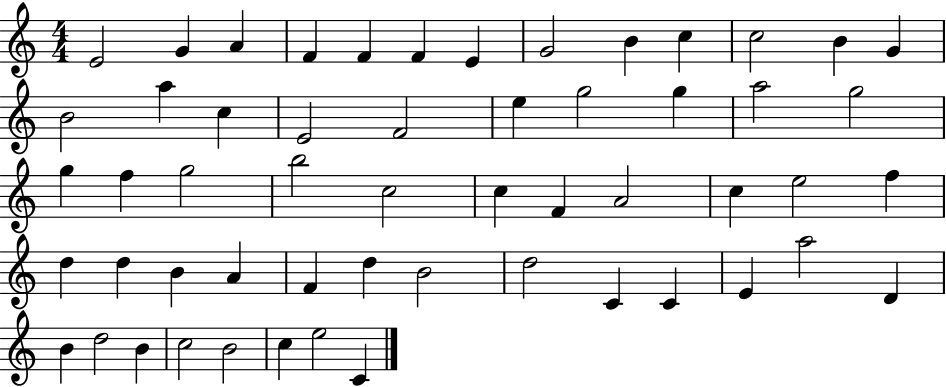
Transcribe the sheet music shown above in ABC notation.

X:1
T:
M:4/4
L:1/8
K:C
E4 G2 A2 | F2 F2 F2 E2 | G4 B2 c2 | c4 B2 G2 |
B4 a2 c2 | E4 F4 | e2 g4 g2 | a4 g4 |
g2 f2 g4 | b4 c4 | c2 F2 A4 | c2 e4 f2 |
d2 d2 B2 A2 | F2 d2 B4 | d4 C2 C2 | E2 a4 D2 |
B2 d4 B2 | c4 B4 | c2 e4 C2 |]